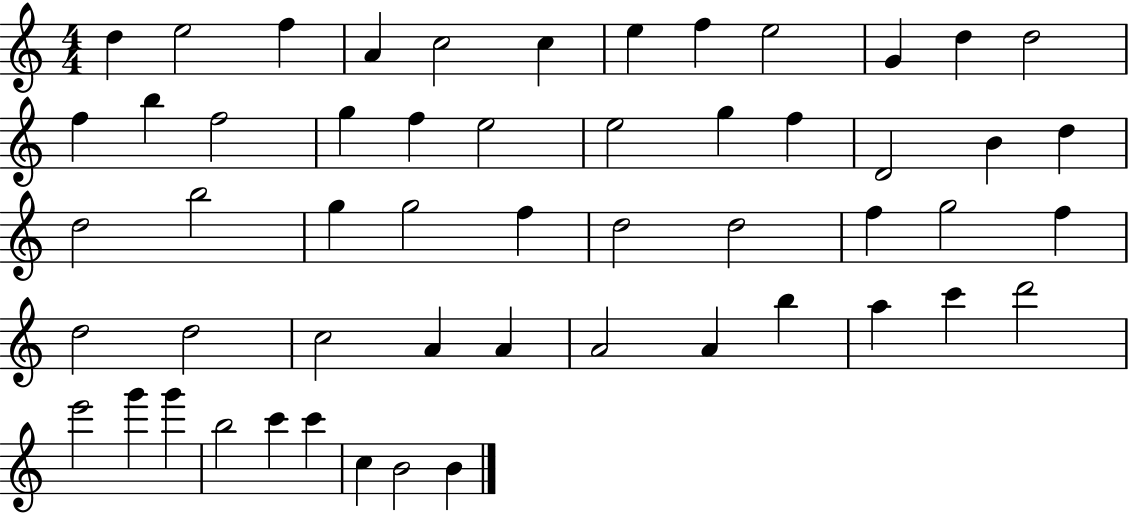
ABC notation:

X:1
T:
M:4/4
L:1/8
K:C
d2 e4 f2 | A2 c4 c2 | e2 f2 e4 | G2 d2 d4 |
f2 b2 f4 | g2 f2 e4 | e4 g2 f2 | D4 B2 d2 |
d4 b4 | g2 g4 f2 | d4 d4 | f2 g4 f2 |
d4 d4 | c4 A2 A2 | A4 A2 b2 | a2 c'2 d'4 |
e'4 g'2 g'2 | b4 c'2 c'2 | c2 B4 B2 |]